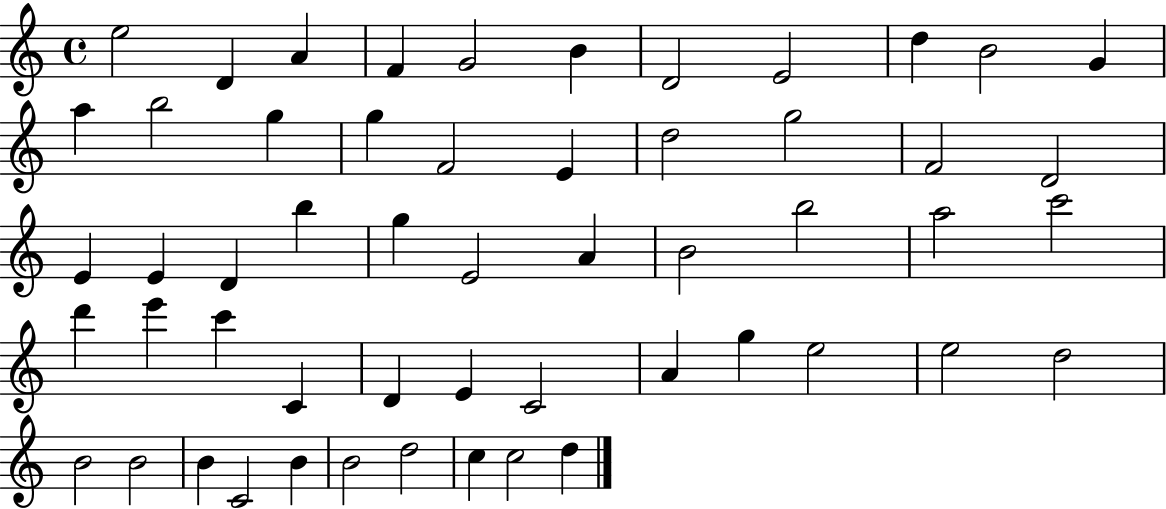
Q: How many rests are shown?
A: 0